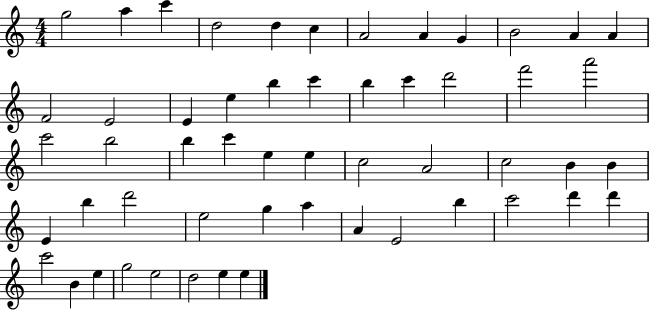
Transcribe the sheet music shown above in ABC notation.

X:1
T:
M:4/4
L:1/8
K:C
g4 a2 c'2 | d4 d2 c2 | A4 A2 G2 | B4 A2 A2 |
F4 E4 | E2 e2 b2 c'2 | b2 c'2 d'4 | f'4 a'4 |
c'4 b4 | b2 c'2 e2 e2 | c4 A4 | c4 B2 B2 |
E2 b2 d'4 | e4 g2 a2 | A2 E4 b2 | c'4 d'2 d'2 |
c'4 B2 e2 | g4 e4 | d4 e2 e2 |]